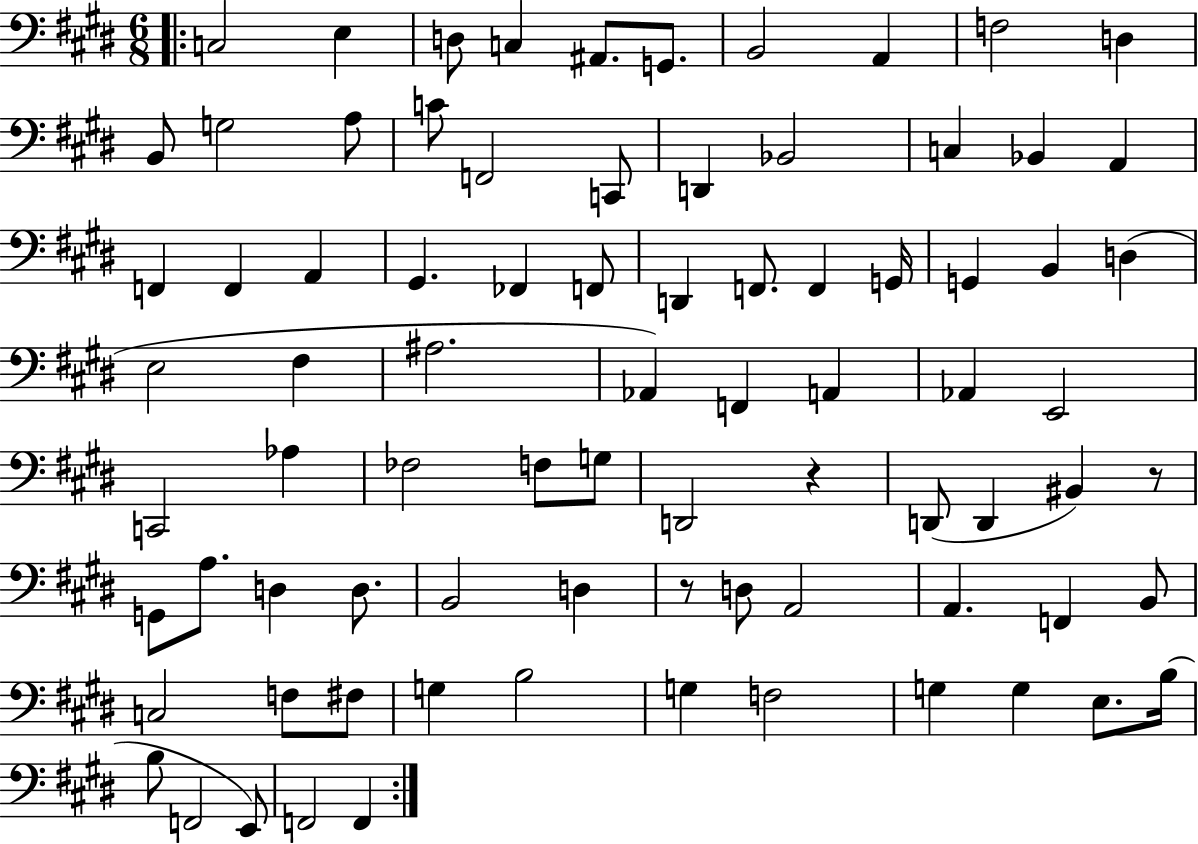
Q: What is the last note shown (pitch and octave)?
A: F2